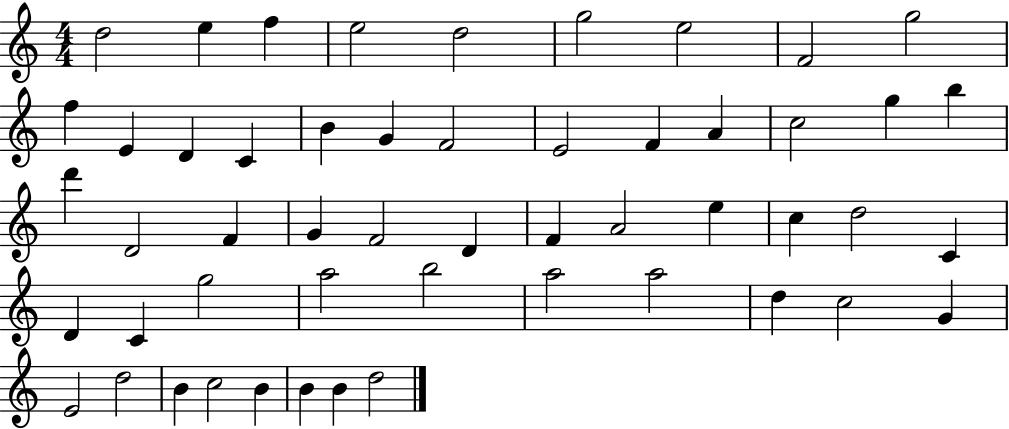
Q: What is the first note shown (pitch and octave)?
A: D5